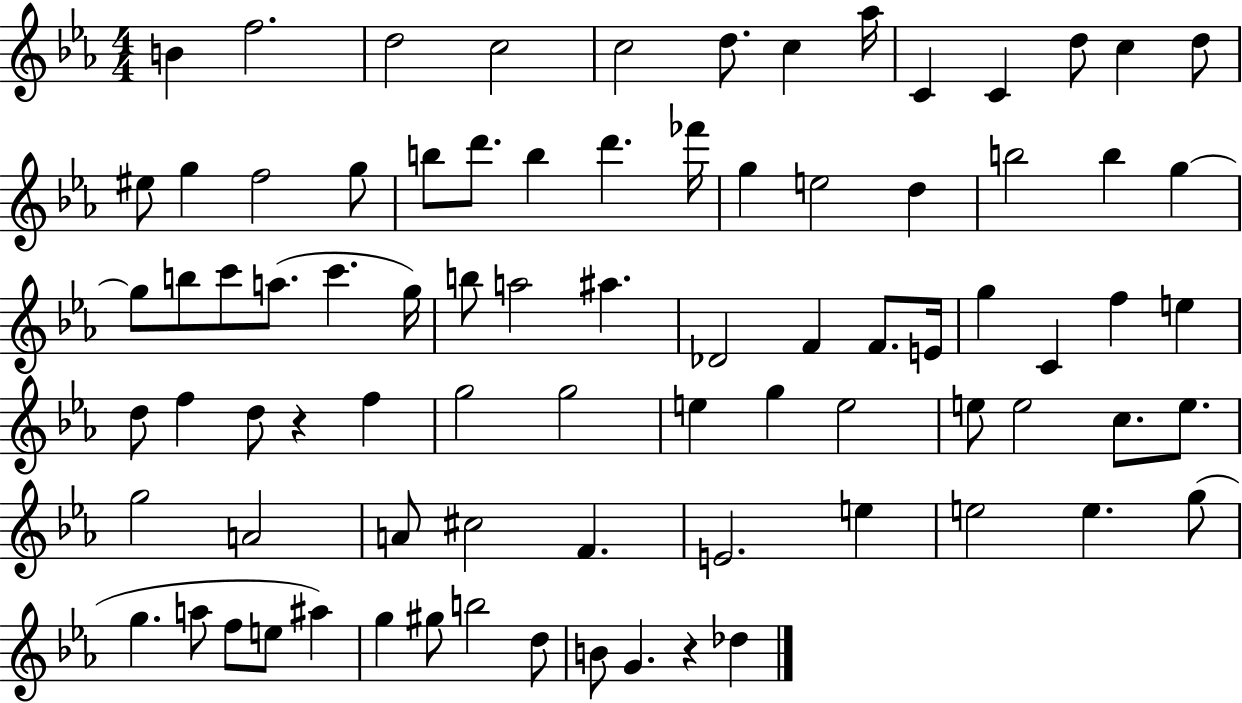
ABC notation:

X:1
T:
M:4/4
L:1/8
K:Eb
=B2 f6 | d4 c4 | c4 d3/2 c2 a/2 | C2 C2 d c2 d |
^e g2 f4 g | =b d'3/2 =b2 d'3 _f'/2 | g2 =e4 d2 | =b4 =b2 g2- |
g =b c' (=a3/2 c'3 g/2) | =b =a4 ^a3 | _D4 F2 F3/2 =E/2 | g2 C2 f2 =e2 |
d f2 d z2 f2 | g4 g4 | =e2 g2 =e4 | =e =e4 c3/2 =e3/2 |
g4 =A4 | =A ^c4 F3 | =E6 =e2 | =e4 =e3 (g |
g3 =a f =e ^a2) | g2 ^g =b4 d | =B G3 z2 _d2 |]